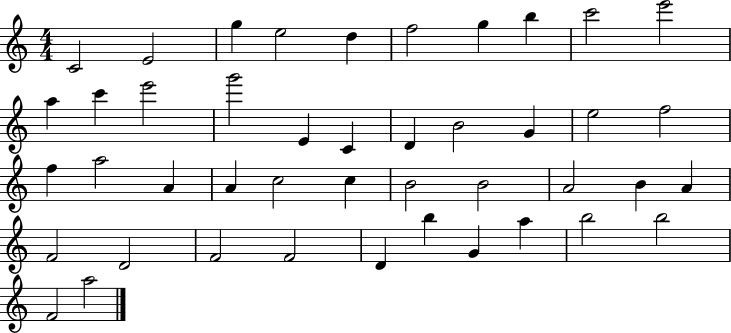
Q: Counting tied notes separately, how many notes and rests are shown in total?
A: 44